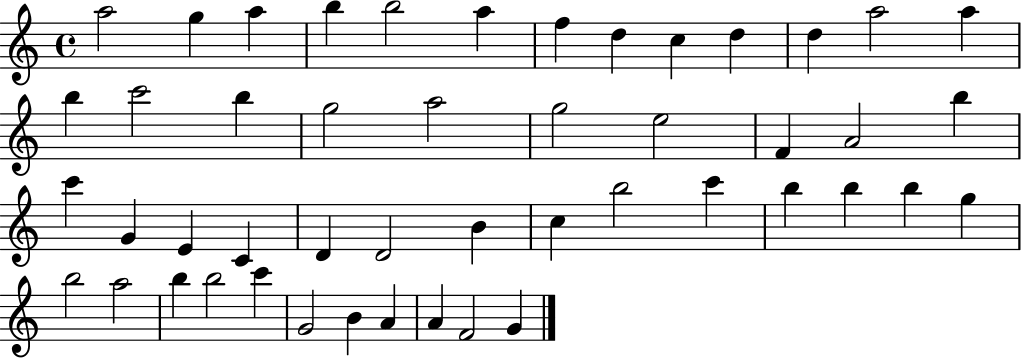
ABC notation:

X:1
T:
M:C
L:1/8
K:C
a4 g2 a2 | b2 b4 a2 | f2 d2 c2 d2 | d2 a4 a2 |
b2 c'4 b2 | g4 a4 | g4 e4 | F2 A4 b2 |
c'2 G2 E2 C2 | D2 D4 B2 | c2 b4 c'2 | b2 b2 b2 g2 |
b4 a4 | b2 b4 c'2 | G4 B2 A2 | A2 F4 G2 |]